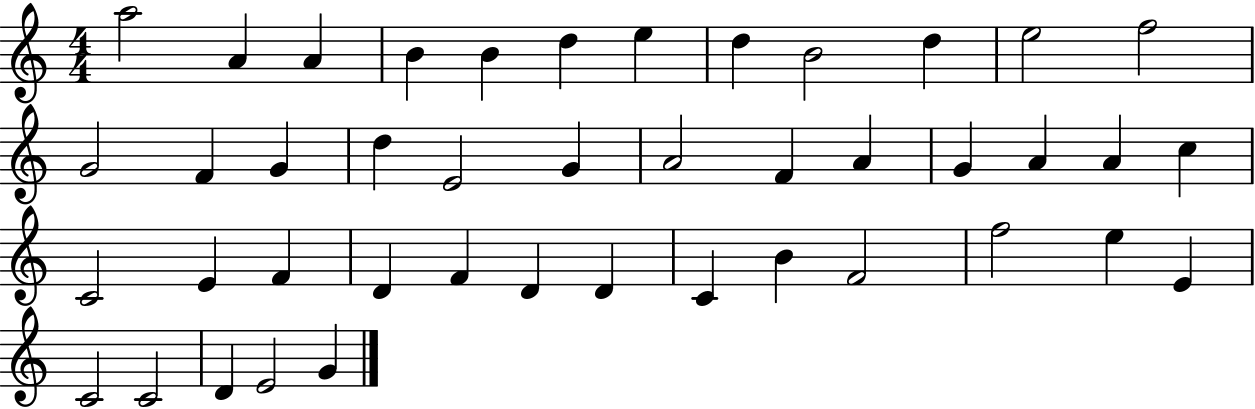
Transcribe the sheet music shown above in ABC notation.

X:1
T:
M:4/4
L:1/8
K:C
a4 A2 A2 | B2 B2 d2 e2 | d2 B4 d2 | e4 f4 |
G4 F2 G2 | d2 E4 G2 | A4 F2 A2 | G2 A2 A2 c2 |
C4 E2 F2 | D2 F2 D2 D2 | C2 B2 F4 | f4 e2 E2 |
C4 C4 | D2 E4 G2 |]